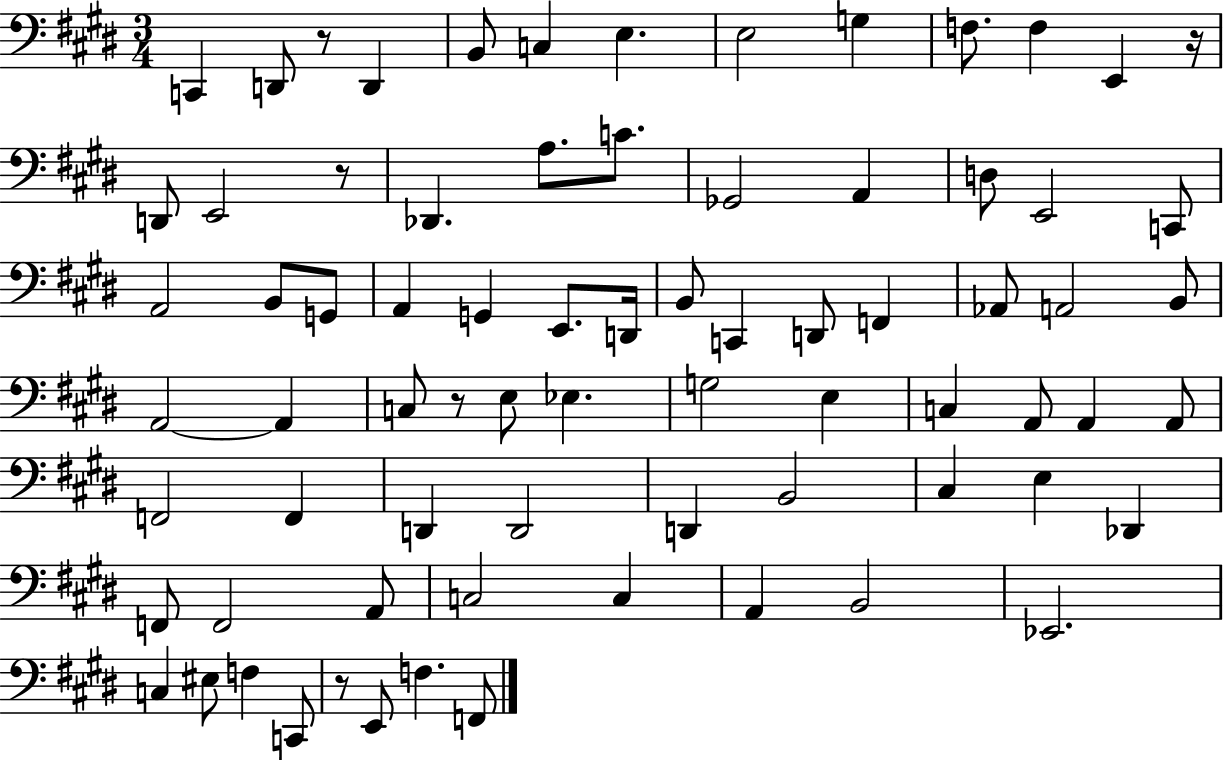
X:1
T:
M:3/4
L:1/8
K:E clef=bass
=C,,2 =D,, z =D,,2 | B,, =C,2 E,3 | E,4 =G,2 | =F,3/2 =F,2 E,,2 z/2 |
=D,, E,,4 z | _D,,3 A,3/2 =C3/2 | _G,,4 A,,2 | =D, E,,4 =C,, |
A,,4 B,, =G,, | A,,2 =G,,2 E,,3/2 =D,,/2 | B,, =C,,2 =D,, =F,,2 | _A,, =A,,4 B,, |
A,,4- A,,2 | =C, z E, _E,3 | =G,4 E,2 | =C,2 A,, A,,2 A,, |
=F,,4 =F,,2 | =D,,2 =D,,4 | =D,,2 B,,4 | C,2 E,2 _D,,2 |
=F,, =F,,4 A,, | =C,4 =C,2 | A,,2 B,,4 | _E,,6 |
=C,2 ^E, =F,2 =C,, | z E,, =F,3 =F,, |]